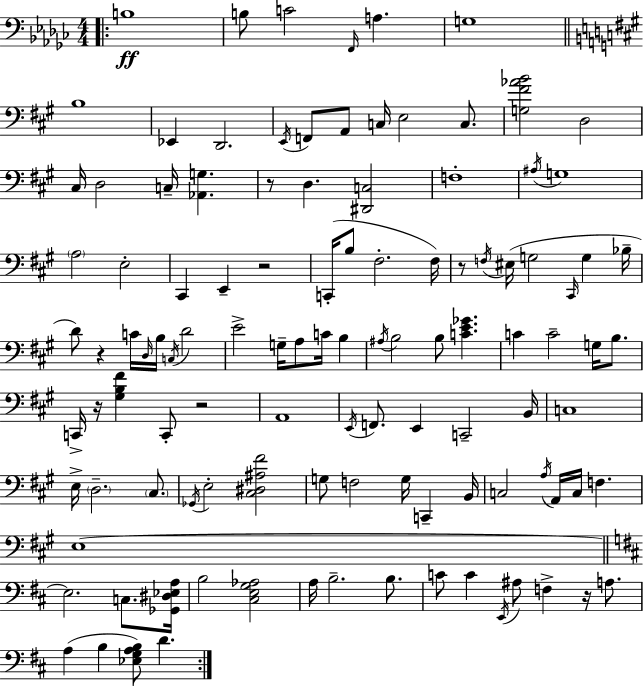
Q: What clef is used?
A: bass